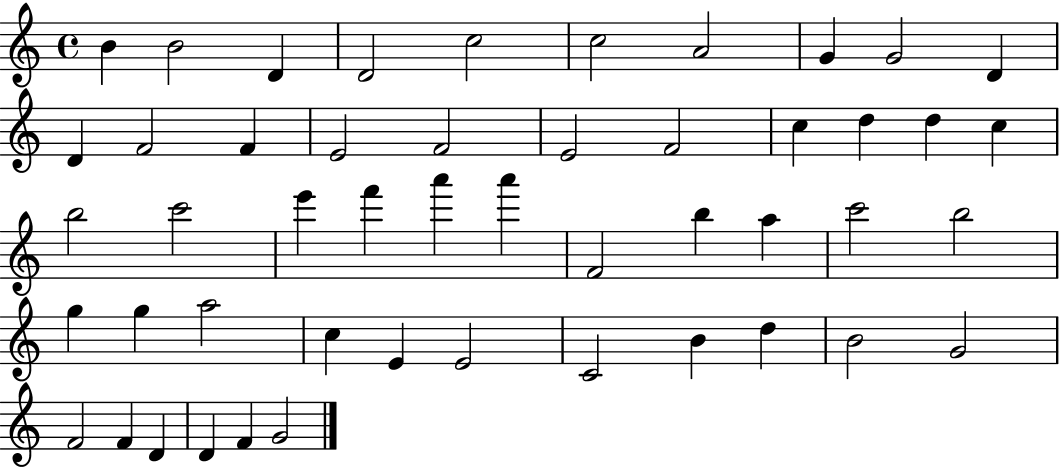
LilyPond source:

{
  \clef treble
  \time 4/4
  \defaultTimeSignature
  \key c \major
  b'4 b'2 d'4 | d'2 c''2 | c''2 a'2 | g'4 g'2 d'4 | \break d'4 f'2 f'4 | e'2 f'2 | e'2 f'2 | c''4 d''4 d''4 c''4 | \break b''2 c'''2 | e'''4 f'''4 a'''4 a'''4 | f'2 b''4 a''4 | c'''2 b''2 | \break g''4 g''4 a''2 | c''4 e'4 e'2 | c'2 b'4 d''4 | b'2 g'2 | \break f'2 f'4 d'4 | d'4 f'4 g'2 | \bar "|."
}